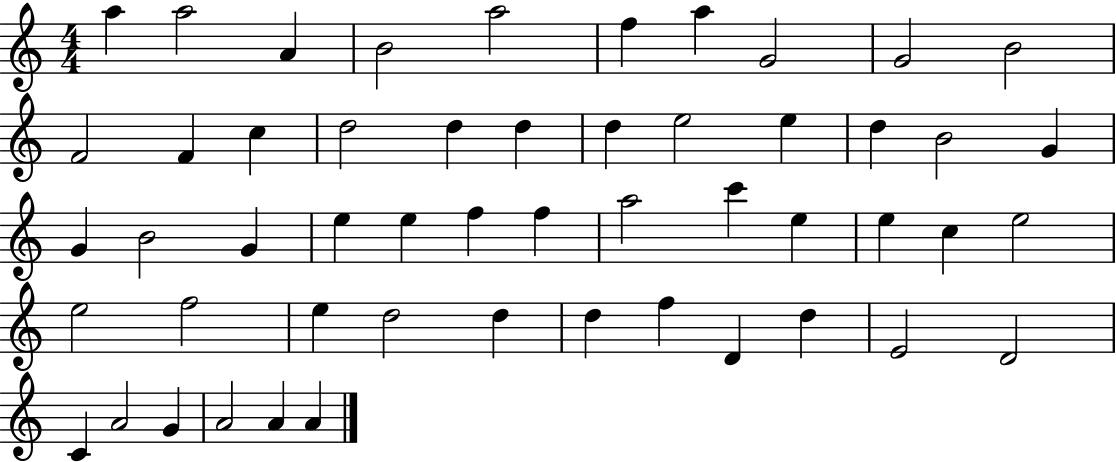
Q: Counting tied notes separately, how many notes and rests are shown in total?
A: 52